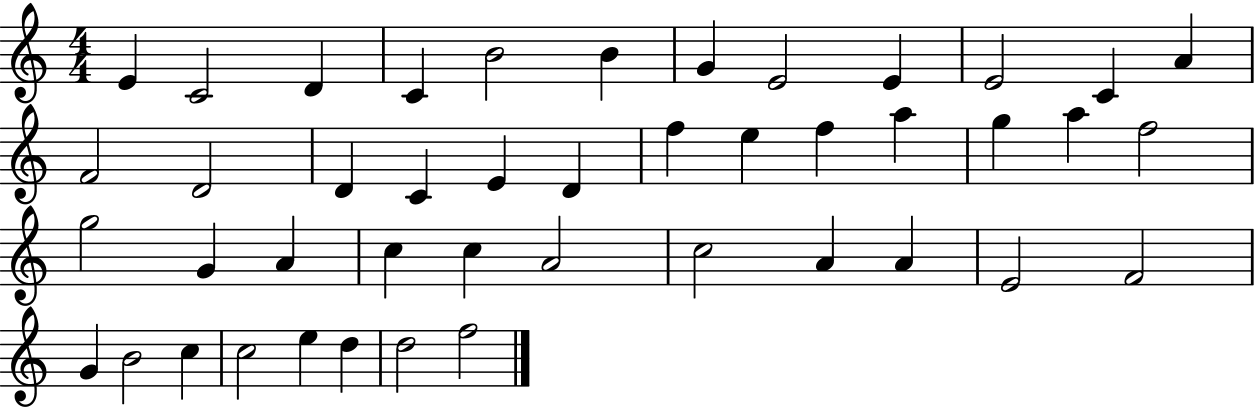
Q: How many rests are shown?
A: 0